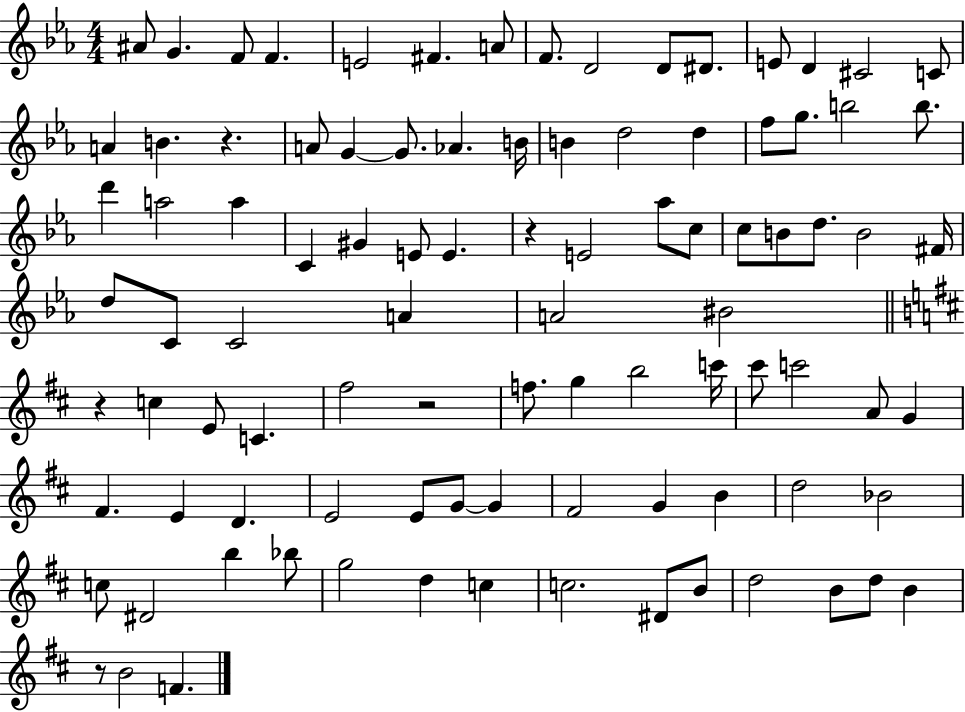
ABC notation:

X:1
T:
M:4/4
L:1/8
K:Eb
^A G3 F F3 | =E4 ^F3 =A | F3/2 D4 D ^D3/2 | =E D2 ^C4 =C |
=A2 =B3 z3 | =A G2- G3/2 _A3 =B/2 | =B2 d4 d2 | f g3/2 =b4 =b3/2 |
d'2 =a4 =a2 | C2 ^G2 =E =E3 | z2 =E4 a c | c =B d3/2 =B4 ^F/2 |
d C C4 =A2 | =A4 ^B4 ||
K:Bm
z2 =c2 E =C3 | f4 z4 | =f3/2 g2 b4 =c'/2 | c' =c'4 A G2 |
F3 E2 D3 | E4 E G- G2 | F4 G2 B2 | d4 _B4 |
=c ^D4 b2 _b | g4 d2 =c2 | =c6 ^D B | d4 B d B2 |
z B4 =F3 |]